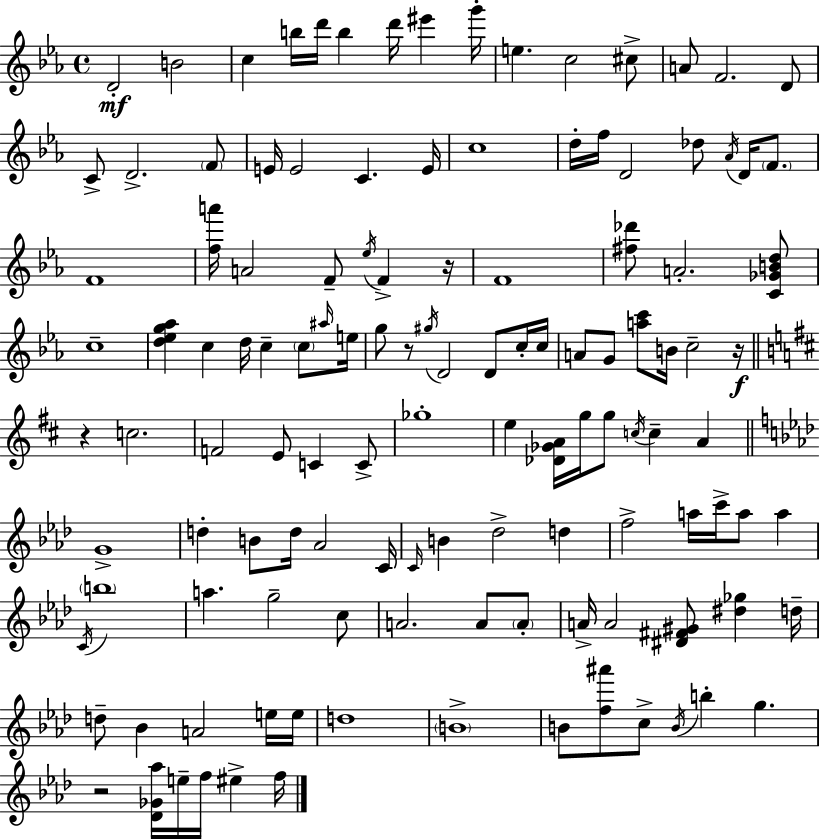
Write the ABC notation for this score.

X:1
T:
M:C
L:1/8
K:Cm
!mf!.D4 =B4 | c2 =b/2 d'/2 =b2 d'/2 ^e'2 .g'/2 | =e3 c4 !accent!^c | =A F6 D |
!accent!C !accent!D6 F | =E/2 =E4 C3 =E/2 | c8 | .d/2 f/2 D4 _d {/A/2} =D/2 F3/2 |
F8 | [f=a']/2 =A4 !tenuto!F {/e/2} !accent!F2 z/2 | F8 | [^f_d'] .=A6 [C_G=B=d] |
!tenuto!c8 | [dega]2 c2 d/2 !tenuto!c2 c {^a/2} =e/2 | g z {/^g/2} D4 D .c/2 c/2 | =A G [=ac'] =B/2 !tenuto!c4 !f!z/2 ||
K:D
z2 =c6 | =F4 E =C2 !accent!=C | ._g8 | e2 [_D_GA]/2 =g/2 =g {/=c/2} !tenuto!=c2 A2 ||
K:Ab
!accent!G8 | .=d2 =B =d/2 A4 C/2 | {C/2} =B2 !accent!d4 =d2 | !accent!f4 =a/2 !accent!c'/2 =a =a2 |
{/C/2} =b8 | =a3 !tenuto!g4 c | =A6 =A .=A | !accent!=A/2 =A4 [^D^F^G] [^d_g]2 !tenuto!=d/2 |
!tenuto!=d B2 =A4 =e/2 =e/2 | =d8 | !accent!=B8 | =B [f^a'] !accent!c {/=B/2} .=b2 g3 |
z4 [D_Ga]/2 !tenuto!=e/2 f/2 !accent!^e2 f/2 |]